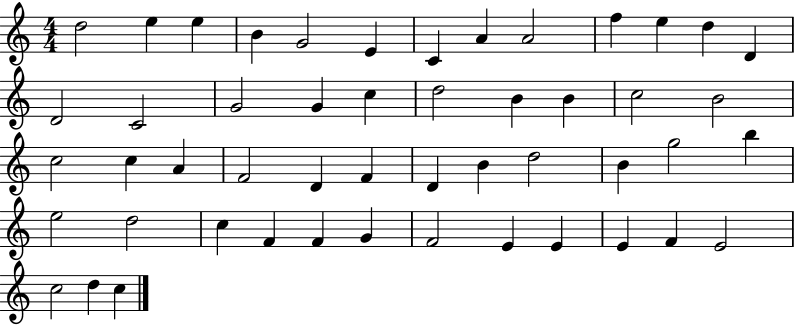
D5/h E5/q E5/q B4/q G4/h E4/q C4/q A4/q A4/h F5/q E5/q D5/q D4/q D4/h C4/h G4/h G4/q C5/q D5/h B4/q B4/q C5/h B4/h C5/h C5/q A4/q F4/h D4/q F4/q D4/q B4/q D5/h B4/q G5/h B5/q E5/h D5/h C5/q F4/q F4/q G4/q F4/h E4/q E4/q E4/q F4/q E4/h C5/h D5/q C5/q